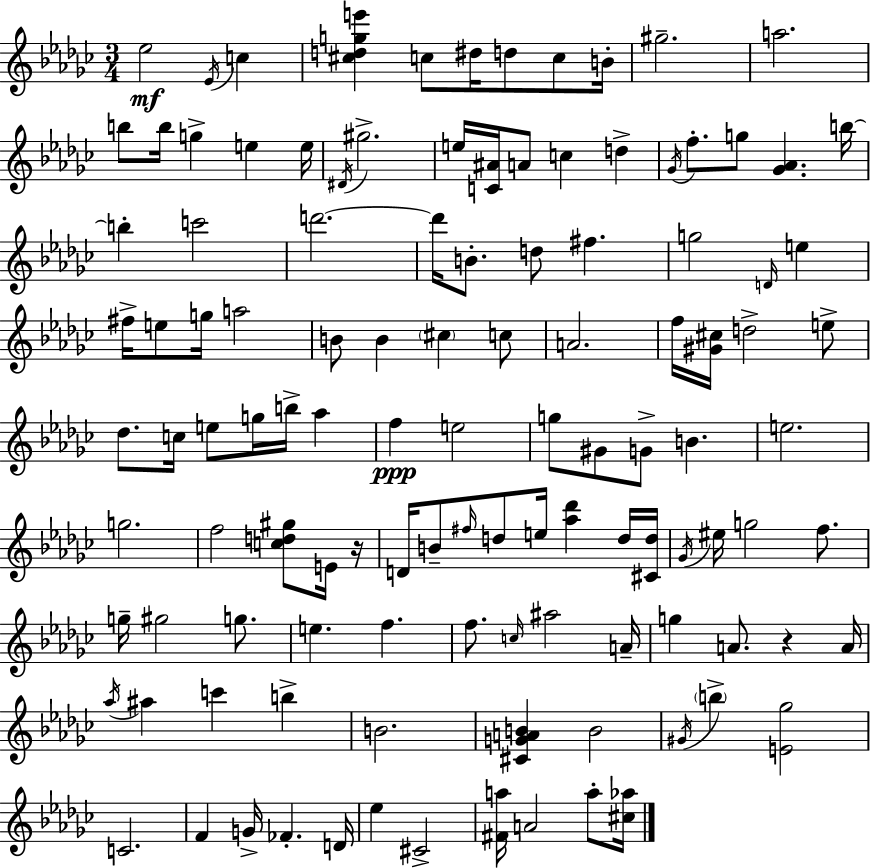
Eb5/h {Eb4/s} C5/q [C#5,D5,G5,E6]/q C5/e D#5/s D5/e C5/e B4/s G#5/h. A5/h. B5/e B5/s G5/q E5/q E5/s {D#4/s} G#5/h. E5/s [C4,A#4]/s A4/e C5/q D5/q {Gb4/s} F5/e. G5/e [Gb4,Ab4]/q. B5/s B5/q C6/h D6/h. D6/s B4/e. D5/e F#5/q. G5/h {D4/s} E5/q F#5/s E5/e G5/s A5/h B4/e B4/q C#5/q C5/e A4/h. F5/s [G#4,C#5]/s D5/h E5/e Db5/e. C5/s E5/e G5/s B5/s Ab5/q F5/q E5/h G5/e G#4/e G4/e B4/q. E5/h. G5/h. F5/h [C5,D5,G#5]/e E4/s R/s D4/s B4/e {F#5/s} D5/e E5/s [Ab5,Db6]/q D5/s [C#4,D5]/s {Gb4/s} E#5/s G5/h F5/e. G5/s G#5/h G5/e. E5/q. F5/q. F5/e. {C5/s} A#5/h A4/s G5/q A4/e. R/q A4/s {Ab5/s} A#5/q C6/q B5/q B4/h. [C#4,G4,A4,B4]/q B4/h {G#4/s} B5/q [E4,Gb5]/h C4/h. F4/q G4/s Fb4/q. D4/s Eb5/q C#4/h [F#4,A5]/s A4/h A5/e [C#5,Ab5]/s